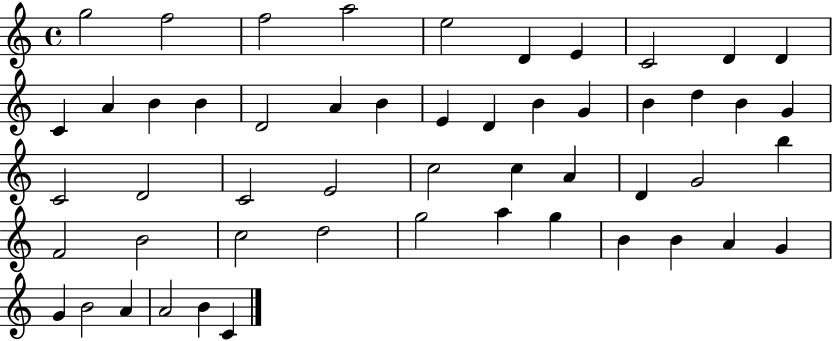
{
  \clef treble
  \time 4/4
  \defaultTimeSignature
  \key c \major
  g''2 f''2 | f''2 a''2 | e''2 d'4 e'4 | c'2 d'4 d'4 | \break c'4 a'4 b'4 b'4 | d'2 a'4 b'4 | e'4 d'4 b'4 g'4 | b'4 d''4 b'4 g'4 | \break c'2 d'2 | c'2 e'2 | c''2 c''4 a'4 | d'4 g'2 b''4 | \break f'2 b'2 | c''2 d''2 | g''2 a''4 g''4 | b'4 b'4 a'4 g'4 | \break g'4 b'2 a'4 | a'2 b'4 c'4 | \bar "|."
}